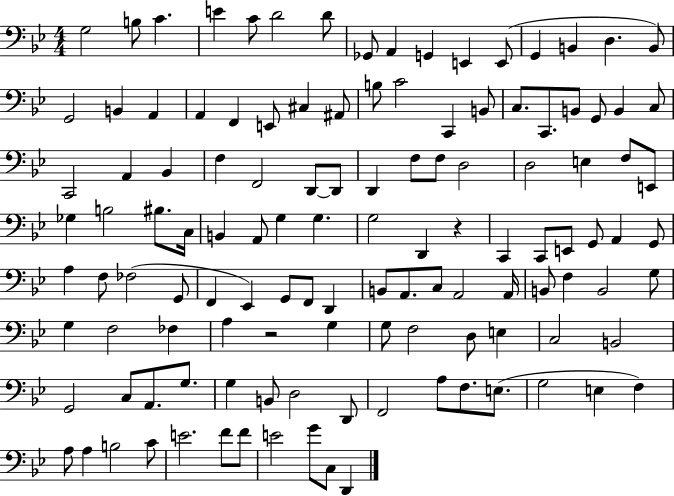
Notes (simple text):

G3/h B3/e C4/q. E4/q C4/e D4/h D4/e Gb2/e A2/q G2/q E2/q E2/e G2/q B2/q D3/q. B2/e G2/h B2/q A2/q A2/q F2/q E2/e C#3/q A#2/e B3/e C4/h C2/q B2/e C3/e. C2/e. B2/e G2/e B2/q C3/e C2/h A2/q Bb2/q F3/q F2/h D2/e D2/e D2/q F3/e F3/e D3/h D3/h E3/q F3/e E2/e Gb3/q B3/h B#3/e. C3/s B2/q A2/e G3/q G3/q. G3/h D2/q R/q C2/q C2/e E2/e G2/e A2/q G2/e A3/q F3/e Fb3/h G2/e F2/q Eb2/q G2/e F2/e D2/q B2/e A2/e. C3/e A2/h A2/s B2/e F3/q B2/h G3/e G3/q F3/h Fb3/q A3/q R/h G3/q G3/e F3/h D3/e E3/q C3/h B2/h G2/h C3/e A2/e. G3/e. G3/q B2/e D3/h D2/e F2/h A3/e F3/e. E3/e. G3/h E3/q F3/q A3/e A3/q B3/h C4/e E4/h. F4/e F4/e E4/h G4/e C3/e D2/q